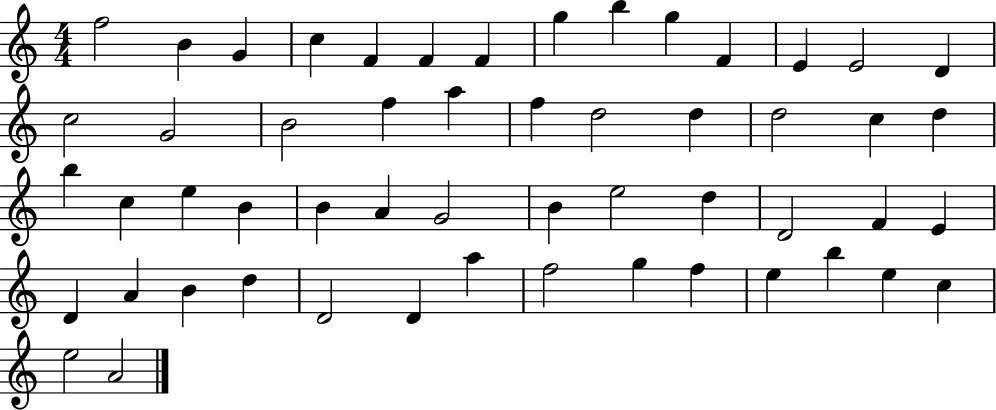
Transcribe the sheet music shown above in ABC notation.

X:1
T:
M:4/4
L:1/8
K:C
f4 B2 G2 | c2 F2 F2 F2 | g2 b2 g2 F2 | E2 E4 D2 |
c4 G4 | B4 f2 a2 | f2 d4 d2 | d4 c2 d2 |
b2 c2 e2 B2 | B2 A2 G4 | B2 e4 d2 | D4 F2 E2 |
D2 A2 B2 d2 | D4 D2 a2 | f4 g2 f2 | e2 b2 e2 c2 |
e4 A4 |]